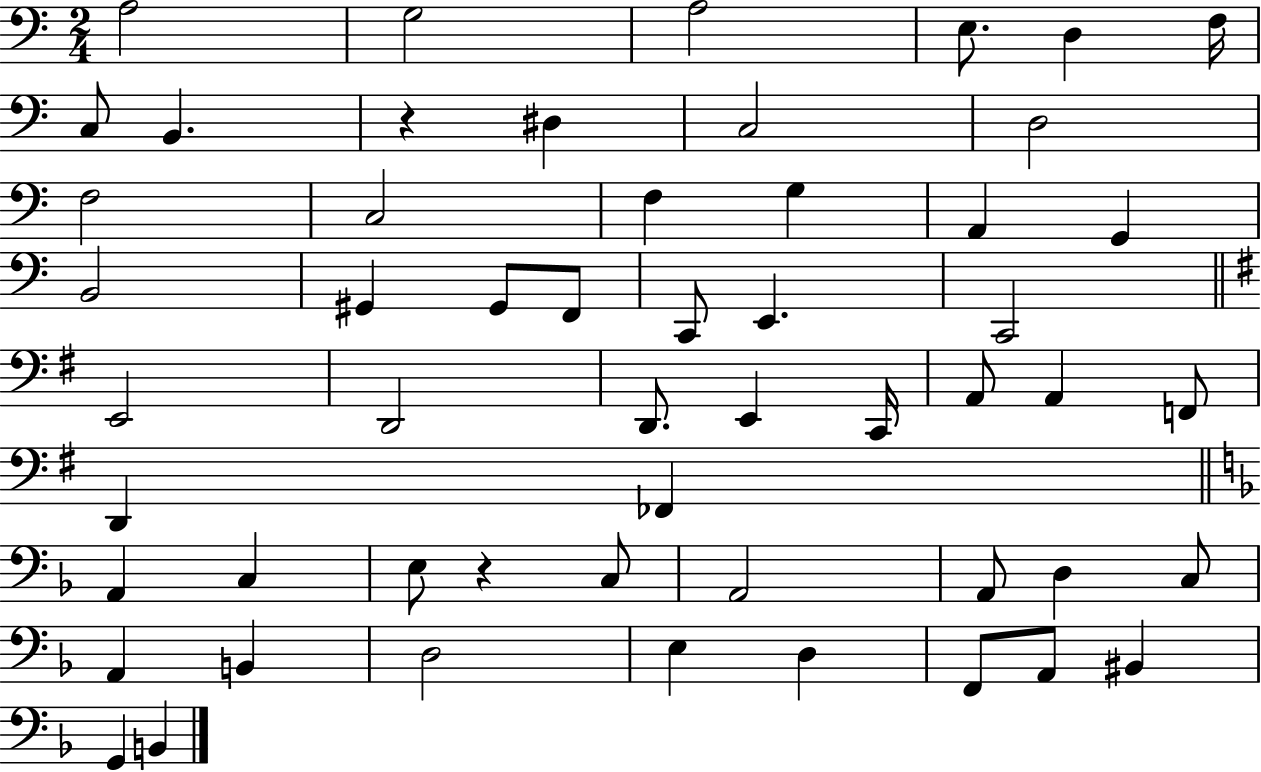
{
  \clef bass
  \numericTimeSignature
  \time 2/4
  \key c \major
  a2 | g2 | a2 | e8. d4 f16 | \break c8 b,4. | r4 dis4 | c2 | d2 | \break f2 | c2 | f4 g4 | a,4 g,4 | \break b,2 | gis,4 gis,8 f,8 | c,8 e,4. | c,2 | \break \bar "||" \break \key g \major e,2 | d,2 | d,8. e,4 c,16 | a,8 a,4 f,8 | \break d,4 fes,4 | \bar "||" \break \key f \major a,4 c4 | e8 r4 c8 | a,2 | a,8 d4 c8 | \break a,4 b,4 | d2 | e4 d4 | f,8 a,8 bis,4 | \break g,4 b,4 | \bar "|."
}